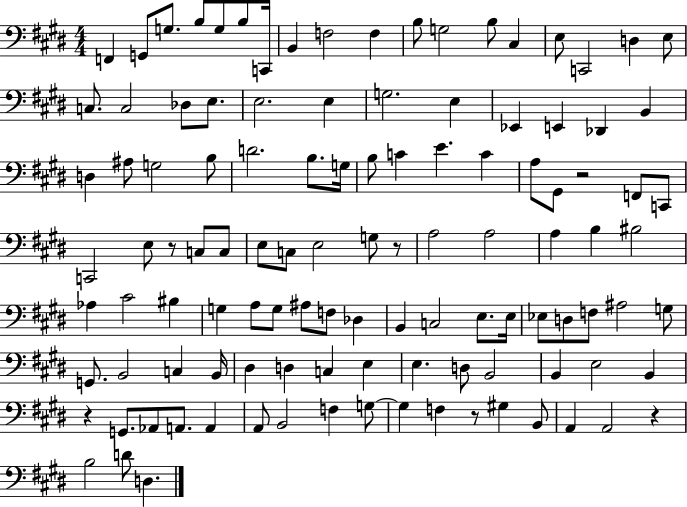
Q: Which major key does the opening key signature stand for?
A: E major